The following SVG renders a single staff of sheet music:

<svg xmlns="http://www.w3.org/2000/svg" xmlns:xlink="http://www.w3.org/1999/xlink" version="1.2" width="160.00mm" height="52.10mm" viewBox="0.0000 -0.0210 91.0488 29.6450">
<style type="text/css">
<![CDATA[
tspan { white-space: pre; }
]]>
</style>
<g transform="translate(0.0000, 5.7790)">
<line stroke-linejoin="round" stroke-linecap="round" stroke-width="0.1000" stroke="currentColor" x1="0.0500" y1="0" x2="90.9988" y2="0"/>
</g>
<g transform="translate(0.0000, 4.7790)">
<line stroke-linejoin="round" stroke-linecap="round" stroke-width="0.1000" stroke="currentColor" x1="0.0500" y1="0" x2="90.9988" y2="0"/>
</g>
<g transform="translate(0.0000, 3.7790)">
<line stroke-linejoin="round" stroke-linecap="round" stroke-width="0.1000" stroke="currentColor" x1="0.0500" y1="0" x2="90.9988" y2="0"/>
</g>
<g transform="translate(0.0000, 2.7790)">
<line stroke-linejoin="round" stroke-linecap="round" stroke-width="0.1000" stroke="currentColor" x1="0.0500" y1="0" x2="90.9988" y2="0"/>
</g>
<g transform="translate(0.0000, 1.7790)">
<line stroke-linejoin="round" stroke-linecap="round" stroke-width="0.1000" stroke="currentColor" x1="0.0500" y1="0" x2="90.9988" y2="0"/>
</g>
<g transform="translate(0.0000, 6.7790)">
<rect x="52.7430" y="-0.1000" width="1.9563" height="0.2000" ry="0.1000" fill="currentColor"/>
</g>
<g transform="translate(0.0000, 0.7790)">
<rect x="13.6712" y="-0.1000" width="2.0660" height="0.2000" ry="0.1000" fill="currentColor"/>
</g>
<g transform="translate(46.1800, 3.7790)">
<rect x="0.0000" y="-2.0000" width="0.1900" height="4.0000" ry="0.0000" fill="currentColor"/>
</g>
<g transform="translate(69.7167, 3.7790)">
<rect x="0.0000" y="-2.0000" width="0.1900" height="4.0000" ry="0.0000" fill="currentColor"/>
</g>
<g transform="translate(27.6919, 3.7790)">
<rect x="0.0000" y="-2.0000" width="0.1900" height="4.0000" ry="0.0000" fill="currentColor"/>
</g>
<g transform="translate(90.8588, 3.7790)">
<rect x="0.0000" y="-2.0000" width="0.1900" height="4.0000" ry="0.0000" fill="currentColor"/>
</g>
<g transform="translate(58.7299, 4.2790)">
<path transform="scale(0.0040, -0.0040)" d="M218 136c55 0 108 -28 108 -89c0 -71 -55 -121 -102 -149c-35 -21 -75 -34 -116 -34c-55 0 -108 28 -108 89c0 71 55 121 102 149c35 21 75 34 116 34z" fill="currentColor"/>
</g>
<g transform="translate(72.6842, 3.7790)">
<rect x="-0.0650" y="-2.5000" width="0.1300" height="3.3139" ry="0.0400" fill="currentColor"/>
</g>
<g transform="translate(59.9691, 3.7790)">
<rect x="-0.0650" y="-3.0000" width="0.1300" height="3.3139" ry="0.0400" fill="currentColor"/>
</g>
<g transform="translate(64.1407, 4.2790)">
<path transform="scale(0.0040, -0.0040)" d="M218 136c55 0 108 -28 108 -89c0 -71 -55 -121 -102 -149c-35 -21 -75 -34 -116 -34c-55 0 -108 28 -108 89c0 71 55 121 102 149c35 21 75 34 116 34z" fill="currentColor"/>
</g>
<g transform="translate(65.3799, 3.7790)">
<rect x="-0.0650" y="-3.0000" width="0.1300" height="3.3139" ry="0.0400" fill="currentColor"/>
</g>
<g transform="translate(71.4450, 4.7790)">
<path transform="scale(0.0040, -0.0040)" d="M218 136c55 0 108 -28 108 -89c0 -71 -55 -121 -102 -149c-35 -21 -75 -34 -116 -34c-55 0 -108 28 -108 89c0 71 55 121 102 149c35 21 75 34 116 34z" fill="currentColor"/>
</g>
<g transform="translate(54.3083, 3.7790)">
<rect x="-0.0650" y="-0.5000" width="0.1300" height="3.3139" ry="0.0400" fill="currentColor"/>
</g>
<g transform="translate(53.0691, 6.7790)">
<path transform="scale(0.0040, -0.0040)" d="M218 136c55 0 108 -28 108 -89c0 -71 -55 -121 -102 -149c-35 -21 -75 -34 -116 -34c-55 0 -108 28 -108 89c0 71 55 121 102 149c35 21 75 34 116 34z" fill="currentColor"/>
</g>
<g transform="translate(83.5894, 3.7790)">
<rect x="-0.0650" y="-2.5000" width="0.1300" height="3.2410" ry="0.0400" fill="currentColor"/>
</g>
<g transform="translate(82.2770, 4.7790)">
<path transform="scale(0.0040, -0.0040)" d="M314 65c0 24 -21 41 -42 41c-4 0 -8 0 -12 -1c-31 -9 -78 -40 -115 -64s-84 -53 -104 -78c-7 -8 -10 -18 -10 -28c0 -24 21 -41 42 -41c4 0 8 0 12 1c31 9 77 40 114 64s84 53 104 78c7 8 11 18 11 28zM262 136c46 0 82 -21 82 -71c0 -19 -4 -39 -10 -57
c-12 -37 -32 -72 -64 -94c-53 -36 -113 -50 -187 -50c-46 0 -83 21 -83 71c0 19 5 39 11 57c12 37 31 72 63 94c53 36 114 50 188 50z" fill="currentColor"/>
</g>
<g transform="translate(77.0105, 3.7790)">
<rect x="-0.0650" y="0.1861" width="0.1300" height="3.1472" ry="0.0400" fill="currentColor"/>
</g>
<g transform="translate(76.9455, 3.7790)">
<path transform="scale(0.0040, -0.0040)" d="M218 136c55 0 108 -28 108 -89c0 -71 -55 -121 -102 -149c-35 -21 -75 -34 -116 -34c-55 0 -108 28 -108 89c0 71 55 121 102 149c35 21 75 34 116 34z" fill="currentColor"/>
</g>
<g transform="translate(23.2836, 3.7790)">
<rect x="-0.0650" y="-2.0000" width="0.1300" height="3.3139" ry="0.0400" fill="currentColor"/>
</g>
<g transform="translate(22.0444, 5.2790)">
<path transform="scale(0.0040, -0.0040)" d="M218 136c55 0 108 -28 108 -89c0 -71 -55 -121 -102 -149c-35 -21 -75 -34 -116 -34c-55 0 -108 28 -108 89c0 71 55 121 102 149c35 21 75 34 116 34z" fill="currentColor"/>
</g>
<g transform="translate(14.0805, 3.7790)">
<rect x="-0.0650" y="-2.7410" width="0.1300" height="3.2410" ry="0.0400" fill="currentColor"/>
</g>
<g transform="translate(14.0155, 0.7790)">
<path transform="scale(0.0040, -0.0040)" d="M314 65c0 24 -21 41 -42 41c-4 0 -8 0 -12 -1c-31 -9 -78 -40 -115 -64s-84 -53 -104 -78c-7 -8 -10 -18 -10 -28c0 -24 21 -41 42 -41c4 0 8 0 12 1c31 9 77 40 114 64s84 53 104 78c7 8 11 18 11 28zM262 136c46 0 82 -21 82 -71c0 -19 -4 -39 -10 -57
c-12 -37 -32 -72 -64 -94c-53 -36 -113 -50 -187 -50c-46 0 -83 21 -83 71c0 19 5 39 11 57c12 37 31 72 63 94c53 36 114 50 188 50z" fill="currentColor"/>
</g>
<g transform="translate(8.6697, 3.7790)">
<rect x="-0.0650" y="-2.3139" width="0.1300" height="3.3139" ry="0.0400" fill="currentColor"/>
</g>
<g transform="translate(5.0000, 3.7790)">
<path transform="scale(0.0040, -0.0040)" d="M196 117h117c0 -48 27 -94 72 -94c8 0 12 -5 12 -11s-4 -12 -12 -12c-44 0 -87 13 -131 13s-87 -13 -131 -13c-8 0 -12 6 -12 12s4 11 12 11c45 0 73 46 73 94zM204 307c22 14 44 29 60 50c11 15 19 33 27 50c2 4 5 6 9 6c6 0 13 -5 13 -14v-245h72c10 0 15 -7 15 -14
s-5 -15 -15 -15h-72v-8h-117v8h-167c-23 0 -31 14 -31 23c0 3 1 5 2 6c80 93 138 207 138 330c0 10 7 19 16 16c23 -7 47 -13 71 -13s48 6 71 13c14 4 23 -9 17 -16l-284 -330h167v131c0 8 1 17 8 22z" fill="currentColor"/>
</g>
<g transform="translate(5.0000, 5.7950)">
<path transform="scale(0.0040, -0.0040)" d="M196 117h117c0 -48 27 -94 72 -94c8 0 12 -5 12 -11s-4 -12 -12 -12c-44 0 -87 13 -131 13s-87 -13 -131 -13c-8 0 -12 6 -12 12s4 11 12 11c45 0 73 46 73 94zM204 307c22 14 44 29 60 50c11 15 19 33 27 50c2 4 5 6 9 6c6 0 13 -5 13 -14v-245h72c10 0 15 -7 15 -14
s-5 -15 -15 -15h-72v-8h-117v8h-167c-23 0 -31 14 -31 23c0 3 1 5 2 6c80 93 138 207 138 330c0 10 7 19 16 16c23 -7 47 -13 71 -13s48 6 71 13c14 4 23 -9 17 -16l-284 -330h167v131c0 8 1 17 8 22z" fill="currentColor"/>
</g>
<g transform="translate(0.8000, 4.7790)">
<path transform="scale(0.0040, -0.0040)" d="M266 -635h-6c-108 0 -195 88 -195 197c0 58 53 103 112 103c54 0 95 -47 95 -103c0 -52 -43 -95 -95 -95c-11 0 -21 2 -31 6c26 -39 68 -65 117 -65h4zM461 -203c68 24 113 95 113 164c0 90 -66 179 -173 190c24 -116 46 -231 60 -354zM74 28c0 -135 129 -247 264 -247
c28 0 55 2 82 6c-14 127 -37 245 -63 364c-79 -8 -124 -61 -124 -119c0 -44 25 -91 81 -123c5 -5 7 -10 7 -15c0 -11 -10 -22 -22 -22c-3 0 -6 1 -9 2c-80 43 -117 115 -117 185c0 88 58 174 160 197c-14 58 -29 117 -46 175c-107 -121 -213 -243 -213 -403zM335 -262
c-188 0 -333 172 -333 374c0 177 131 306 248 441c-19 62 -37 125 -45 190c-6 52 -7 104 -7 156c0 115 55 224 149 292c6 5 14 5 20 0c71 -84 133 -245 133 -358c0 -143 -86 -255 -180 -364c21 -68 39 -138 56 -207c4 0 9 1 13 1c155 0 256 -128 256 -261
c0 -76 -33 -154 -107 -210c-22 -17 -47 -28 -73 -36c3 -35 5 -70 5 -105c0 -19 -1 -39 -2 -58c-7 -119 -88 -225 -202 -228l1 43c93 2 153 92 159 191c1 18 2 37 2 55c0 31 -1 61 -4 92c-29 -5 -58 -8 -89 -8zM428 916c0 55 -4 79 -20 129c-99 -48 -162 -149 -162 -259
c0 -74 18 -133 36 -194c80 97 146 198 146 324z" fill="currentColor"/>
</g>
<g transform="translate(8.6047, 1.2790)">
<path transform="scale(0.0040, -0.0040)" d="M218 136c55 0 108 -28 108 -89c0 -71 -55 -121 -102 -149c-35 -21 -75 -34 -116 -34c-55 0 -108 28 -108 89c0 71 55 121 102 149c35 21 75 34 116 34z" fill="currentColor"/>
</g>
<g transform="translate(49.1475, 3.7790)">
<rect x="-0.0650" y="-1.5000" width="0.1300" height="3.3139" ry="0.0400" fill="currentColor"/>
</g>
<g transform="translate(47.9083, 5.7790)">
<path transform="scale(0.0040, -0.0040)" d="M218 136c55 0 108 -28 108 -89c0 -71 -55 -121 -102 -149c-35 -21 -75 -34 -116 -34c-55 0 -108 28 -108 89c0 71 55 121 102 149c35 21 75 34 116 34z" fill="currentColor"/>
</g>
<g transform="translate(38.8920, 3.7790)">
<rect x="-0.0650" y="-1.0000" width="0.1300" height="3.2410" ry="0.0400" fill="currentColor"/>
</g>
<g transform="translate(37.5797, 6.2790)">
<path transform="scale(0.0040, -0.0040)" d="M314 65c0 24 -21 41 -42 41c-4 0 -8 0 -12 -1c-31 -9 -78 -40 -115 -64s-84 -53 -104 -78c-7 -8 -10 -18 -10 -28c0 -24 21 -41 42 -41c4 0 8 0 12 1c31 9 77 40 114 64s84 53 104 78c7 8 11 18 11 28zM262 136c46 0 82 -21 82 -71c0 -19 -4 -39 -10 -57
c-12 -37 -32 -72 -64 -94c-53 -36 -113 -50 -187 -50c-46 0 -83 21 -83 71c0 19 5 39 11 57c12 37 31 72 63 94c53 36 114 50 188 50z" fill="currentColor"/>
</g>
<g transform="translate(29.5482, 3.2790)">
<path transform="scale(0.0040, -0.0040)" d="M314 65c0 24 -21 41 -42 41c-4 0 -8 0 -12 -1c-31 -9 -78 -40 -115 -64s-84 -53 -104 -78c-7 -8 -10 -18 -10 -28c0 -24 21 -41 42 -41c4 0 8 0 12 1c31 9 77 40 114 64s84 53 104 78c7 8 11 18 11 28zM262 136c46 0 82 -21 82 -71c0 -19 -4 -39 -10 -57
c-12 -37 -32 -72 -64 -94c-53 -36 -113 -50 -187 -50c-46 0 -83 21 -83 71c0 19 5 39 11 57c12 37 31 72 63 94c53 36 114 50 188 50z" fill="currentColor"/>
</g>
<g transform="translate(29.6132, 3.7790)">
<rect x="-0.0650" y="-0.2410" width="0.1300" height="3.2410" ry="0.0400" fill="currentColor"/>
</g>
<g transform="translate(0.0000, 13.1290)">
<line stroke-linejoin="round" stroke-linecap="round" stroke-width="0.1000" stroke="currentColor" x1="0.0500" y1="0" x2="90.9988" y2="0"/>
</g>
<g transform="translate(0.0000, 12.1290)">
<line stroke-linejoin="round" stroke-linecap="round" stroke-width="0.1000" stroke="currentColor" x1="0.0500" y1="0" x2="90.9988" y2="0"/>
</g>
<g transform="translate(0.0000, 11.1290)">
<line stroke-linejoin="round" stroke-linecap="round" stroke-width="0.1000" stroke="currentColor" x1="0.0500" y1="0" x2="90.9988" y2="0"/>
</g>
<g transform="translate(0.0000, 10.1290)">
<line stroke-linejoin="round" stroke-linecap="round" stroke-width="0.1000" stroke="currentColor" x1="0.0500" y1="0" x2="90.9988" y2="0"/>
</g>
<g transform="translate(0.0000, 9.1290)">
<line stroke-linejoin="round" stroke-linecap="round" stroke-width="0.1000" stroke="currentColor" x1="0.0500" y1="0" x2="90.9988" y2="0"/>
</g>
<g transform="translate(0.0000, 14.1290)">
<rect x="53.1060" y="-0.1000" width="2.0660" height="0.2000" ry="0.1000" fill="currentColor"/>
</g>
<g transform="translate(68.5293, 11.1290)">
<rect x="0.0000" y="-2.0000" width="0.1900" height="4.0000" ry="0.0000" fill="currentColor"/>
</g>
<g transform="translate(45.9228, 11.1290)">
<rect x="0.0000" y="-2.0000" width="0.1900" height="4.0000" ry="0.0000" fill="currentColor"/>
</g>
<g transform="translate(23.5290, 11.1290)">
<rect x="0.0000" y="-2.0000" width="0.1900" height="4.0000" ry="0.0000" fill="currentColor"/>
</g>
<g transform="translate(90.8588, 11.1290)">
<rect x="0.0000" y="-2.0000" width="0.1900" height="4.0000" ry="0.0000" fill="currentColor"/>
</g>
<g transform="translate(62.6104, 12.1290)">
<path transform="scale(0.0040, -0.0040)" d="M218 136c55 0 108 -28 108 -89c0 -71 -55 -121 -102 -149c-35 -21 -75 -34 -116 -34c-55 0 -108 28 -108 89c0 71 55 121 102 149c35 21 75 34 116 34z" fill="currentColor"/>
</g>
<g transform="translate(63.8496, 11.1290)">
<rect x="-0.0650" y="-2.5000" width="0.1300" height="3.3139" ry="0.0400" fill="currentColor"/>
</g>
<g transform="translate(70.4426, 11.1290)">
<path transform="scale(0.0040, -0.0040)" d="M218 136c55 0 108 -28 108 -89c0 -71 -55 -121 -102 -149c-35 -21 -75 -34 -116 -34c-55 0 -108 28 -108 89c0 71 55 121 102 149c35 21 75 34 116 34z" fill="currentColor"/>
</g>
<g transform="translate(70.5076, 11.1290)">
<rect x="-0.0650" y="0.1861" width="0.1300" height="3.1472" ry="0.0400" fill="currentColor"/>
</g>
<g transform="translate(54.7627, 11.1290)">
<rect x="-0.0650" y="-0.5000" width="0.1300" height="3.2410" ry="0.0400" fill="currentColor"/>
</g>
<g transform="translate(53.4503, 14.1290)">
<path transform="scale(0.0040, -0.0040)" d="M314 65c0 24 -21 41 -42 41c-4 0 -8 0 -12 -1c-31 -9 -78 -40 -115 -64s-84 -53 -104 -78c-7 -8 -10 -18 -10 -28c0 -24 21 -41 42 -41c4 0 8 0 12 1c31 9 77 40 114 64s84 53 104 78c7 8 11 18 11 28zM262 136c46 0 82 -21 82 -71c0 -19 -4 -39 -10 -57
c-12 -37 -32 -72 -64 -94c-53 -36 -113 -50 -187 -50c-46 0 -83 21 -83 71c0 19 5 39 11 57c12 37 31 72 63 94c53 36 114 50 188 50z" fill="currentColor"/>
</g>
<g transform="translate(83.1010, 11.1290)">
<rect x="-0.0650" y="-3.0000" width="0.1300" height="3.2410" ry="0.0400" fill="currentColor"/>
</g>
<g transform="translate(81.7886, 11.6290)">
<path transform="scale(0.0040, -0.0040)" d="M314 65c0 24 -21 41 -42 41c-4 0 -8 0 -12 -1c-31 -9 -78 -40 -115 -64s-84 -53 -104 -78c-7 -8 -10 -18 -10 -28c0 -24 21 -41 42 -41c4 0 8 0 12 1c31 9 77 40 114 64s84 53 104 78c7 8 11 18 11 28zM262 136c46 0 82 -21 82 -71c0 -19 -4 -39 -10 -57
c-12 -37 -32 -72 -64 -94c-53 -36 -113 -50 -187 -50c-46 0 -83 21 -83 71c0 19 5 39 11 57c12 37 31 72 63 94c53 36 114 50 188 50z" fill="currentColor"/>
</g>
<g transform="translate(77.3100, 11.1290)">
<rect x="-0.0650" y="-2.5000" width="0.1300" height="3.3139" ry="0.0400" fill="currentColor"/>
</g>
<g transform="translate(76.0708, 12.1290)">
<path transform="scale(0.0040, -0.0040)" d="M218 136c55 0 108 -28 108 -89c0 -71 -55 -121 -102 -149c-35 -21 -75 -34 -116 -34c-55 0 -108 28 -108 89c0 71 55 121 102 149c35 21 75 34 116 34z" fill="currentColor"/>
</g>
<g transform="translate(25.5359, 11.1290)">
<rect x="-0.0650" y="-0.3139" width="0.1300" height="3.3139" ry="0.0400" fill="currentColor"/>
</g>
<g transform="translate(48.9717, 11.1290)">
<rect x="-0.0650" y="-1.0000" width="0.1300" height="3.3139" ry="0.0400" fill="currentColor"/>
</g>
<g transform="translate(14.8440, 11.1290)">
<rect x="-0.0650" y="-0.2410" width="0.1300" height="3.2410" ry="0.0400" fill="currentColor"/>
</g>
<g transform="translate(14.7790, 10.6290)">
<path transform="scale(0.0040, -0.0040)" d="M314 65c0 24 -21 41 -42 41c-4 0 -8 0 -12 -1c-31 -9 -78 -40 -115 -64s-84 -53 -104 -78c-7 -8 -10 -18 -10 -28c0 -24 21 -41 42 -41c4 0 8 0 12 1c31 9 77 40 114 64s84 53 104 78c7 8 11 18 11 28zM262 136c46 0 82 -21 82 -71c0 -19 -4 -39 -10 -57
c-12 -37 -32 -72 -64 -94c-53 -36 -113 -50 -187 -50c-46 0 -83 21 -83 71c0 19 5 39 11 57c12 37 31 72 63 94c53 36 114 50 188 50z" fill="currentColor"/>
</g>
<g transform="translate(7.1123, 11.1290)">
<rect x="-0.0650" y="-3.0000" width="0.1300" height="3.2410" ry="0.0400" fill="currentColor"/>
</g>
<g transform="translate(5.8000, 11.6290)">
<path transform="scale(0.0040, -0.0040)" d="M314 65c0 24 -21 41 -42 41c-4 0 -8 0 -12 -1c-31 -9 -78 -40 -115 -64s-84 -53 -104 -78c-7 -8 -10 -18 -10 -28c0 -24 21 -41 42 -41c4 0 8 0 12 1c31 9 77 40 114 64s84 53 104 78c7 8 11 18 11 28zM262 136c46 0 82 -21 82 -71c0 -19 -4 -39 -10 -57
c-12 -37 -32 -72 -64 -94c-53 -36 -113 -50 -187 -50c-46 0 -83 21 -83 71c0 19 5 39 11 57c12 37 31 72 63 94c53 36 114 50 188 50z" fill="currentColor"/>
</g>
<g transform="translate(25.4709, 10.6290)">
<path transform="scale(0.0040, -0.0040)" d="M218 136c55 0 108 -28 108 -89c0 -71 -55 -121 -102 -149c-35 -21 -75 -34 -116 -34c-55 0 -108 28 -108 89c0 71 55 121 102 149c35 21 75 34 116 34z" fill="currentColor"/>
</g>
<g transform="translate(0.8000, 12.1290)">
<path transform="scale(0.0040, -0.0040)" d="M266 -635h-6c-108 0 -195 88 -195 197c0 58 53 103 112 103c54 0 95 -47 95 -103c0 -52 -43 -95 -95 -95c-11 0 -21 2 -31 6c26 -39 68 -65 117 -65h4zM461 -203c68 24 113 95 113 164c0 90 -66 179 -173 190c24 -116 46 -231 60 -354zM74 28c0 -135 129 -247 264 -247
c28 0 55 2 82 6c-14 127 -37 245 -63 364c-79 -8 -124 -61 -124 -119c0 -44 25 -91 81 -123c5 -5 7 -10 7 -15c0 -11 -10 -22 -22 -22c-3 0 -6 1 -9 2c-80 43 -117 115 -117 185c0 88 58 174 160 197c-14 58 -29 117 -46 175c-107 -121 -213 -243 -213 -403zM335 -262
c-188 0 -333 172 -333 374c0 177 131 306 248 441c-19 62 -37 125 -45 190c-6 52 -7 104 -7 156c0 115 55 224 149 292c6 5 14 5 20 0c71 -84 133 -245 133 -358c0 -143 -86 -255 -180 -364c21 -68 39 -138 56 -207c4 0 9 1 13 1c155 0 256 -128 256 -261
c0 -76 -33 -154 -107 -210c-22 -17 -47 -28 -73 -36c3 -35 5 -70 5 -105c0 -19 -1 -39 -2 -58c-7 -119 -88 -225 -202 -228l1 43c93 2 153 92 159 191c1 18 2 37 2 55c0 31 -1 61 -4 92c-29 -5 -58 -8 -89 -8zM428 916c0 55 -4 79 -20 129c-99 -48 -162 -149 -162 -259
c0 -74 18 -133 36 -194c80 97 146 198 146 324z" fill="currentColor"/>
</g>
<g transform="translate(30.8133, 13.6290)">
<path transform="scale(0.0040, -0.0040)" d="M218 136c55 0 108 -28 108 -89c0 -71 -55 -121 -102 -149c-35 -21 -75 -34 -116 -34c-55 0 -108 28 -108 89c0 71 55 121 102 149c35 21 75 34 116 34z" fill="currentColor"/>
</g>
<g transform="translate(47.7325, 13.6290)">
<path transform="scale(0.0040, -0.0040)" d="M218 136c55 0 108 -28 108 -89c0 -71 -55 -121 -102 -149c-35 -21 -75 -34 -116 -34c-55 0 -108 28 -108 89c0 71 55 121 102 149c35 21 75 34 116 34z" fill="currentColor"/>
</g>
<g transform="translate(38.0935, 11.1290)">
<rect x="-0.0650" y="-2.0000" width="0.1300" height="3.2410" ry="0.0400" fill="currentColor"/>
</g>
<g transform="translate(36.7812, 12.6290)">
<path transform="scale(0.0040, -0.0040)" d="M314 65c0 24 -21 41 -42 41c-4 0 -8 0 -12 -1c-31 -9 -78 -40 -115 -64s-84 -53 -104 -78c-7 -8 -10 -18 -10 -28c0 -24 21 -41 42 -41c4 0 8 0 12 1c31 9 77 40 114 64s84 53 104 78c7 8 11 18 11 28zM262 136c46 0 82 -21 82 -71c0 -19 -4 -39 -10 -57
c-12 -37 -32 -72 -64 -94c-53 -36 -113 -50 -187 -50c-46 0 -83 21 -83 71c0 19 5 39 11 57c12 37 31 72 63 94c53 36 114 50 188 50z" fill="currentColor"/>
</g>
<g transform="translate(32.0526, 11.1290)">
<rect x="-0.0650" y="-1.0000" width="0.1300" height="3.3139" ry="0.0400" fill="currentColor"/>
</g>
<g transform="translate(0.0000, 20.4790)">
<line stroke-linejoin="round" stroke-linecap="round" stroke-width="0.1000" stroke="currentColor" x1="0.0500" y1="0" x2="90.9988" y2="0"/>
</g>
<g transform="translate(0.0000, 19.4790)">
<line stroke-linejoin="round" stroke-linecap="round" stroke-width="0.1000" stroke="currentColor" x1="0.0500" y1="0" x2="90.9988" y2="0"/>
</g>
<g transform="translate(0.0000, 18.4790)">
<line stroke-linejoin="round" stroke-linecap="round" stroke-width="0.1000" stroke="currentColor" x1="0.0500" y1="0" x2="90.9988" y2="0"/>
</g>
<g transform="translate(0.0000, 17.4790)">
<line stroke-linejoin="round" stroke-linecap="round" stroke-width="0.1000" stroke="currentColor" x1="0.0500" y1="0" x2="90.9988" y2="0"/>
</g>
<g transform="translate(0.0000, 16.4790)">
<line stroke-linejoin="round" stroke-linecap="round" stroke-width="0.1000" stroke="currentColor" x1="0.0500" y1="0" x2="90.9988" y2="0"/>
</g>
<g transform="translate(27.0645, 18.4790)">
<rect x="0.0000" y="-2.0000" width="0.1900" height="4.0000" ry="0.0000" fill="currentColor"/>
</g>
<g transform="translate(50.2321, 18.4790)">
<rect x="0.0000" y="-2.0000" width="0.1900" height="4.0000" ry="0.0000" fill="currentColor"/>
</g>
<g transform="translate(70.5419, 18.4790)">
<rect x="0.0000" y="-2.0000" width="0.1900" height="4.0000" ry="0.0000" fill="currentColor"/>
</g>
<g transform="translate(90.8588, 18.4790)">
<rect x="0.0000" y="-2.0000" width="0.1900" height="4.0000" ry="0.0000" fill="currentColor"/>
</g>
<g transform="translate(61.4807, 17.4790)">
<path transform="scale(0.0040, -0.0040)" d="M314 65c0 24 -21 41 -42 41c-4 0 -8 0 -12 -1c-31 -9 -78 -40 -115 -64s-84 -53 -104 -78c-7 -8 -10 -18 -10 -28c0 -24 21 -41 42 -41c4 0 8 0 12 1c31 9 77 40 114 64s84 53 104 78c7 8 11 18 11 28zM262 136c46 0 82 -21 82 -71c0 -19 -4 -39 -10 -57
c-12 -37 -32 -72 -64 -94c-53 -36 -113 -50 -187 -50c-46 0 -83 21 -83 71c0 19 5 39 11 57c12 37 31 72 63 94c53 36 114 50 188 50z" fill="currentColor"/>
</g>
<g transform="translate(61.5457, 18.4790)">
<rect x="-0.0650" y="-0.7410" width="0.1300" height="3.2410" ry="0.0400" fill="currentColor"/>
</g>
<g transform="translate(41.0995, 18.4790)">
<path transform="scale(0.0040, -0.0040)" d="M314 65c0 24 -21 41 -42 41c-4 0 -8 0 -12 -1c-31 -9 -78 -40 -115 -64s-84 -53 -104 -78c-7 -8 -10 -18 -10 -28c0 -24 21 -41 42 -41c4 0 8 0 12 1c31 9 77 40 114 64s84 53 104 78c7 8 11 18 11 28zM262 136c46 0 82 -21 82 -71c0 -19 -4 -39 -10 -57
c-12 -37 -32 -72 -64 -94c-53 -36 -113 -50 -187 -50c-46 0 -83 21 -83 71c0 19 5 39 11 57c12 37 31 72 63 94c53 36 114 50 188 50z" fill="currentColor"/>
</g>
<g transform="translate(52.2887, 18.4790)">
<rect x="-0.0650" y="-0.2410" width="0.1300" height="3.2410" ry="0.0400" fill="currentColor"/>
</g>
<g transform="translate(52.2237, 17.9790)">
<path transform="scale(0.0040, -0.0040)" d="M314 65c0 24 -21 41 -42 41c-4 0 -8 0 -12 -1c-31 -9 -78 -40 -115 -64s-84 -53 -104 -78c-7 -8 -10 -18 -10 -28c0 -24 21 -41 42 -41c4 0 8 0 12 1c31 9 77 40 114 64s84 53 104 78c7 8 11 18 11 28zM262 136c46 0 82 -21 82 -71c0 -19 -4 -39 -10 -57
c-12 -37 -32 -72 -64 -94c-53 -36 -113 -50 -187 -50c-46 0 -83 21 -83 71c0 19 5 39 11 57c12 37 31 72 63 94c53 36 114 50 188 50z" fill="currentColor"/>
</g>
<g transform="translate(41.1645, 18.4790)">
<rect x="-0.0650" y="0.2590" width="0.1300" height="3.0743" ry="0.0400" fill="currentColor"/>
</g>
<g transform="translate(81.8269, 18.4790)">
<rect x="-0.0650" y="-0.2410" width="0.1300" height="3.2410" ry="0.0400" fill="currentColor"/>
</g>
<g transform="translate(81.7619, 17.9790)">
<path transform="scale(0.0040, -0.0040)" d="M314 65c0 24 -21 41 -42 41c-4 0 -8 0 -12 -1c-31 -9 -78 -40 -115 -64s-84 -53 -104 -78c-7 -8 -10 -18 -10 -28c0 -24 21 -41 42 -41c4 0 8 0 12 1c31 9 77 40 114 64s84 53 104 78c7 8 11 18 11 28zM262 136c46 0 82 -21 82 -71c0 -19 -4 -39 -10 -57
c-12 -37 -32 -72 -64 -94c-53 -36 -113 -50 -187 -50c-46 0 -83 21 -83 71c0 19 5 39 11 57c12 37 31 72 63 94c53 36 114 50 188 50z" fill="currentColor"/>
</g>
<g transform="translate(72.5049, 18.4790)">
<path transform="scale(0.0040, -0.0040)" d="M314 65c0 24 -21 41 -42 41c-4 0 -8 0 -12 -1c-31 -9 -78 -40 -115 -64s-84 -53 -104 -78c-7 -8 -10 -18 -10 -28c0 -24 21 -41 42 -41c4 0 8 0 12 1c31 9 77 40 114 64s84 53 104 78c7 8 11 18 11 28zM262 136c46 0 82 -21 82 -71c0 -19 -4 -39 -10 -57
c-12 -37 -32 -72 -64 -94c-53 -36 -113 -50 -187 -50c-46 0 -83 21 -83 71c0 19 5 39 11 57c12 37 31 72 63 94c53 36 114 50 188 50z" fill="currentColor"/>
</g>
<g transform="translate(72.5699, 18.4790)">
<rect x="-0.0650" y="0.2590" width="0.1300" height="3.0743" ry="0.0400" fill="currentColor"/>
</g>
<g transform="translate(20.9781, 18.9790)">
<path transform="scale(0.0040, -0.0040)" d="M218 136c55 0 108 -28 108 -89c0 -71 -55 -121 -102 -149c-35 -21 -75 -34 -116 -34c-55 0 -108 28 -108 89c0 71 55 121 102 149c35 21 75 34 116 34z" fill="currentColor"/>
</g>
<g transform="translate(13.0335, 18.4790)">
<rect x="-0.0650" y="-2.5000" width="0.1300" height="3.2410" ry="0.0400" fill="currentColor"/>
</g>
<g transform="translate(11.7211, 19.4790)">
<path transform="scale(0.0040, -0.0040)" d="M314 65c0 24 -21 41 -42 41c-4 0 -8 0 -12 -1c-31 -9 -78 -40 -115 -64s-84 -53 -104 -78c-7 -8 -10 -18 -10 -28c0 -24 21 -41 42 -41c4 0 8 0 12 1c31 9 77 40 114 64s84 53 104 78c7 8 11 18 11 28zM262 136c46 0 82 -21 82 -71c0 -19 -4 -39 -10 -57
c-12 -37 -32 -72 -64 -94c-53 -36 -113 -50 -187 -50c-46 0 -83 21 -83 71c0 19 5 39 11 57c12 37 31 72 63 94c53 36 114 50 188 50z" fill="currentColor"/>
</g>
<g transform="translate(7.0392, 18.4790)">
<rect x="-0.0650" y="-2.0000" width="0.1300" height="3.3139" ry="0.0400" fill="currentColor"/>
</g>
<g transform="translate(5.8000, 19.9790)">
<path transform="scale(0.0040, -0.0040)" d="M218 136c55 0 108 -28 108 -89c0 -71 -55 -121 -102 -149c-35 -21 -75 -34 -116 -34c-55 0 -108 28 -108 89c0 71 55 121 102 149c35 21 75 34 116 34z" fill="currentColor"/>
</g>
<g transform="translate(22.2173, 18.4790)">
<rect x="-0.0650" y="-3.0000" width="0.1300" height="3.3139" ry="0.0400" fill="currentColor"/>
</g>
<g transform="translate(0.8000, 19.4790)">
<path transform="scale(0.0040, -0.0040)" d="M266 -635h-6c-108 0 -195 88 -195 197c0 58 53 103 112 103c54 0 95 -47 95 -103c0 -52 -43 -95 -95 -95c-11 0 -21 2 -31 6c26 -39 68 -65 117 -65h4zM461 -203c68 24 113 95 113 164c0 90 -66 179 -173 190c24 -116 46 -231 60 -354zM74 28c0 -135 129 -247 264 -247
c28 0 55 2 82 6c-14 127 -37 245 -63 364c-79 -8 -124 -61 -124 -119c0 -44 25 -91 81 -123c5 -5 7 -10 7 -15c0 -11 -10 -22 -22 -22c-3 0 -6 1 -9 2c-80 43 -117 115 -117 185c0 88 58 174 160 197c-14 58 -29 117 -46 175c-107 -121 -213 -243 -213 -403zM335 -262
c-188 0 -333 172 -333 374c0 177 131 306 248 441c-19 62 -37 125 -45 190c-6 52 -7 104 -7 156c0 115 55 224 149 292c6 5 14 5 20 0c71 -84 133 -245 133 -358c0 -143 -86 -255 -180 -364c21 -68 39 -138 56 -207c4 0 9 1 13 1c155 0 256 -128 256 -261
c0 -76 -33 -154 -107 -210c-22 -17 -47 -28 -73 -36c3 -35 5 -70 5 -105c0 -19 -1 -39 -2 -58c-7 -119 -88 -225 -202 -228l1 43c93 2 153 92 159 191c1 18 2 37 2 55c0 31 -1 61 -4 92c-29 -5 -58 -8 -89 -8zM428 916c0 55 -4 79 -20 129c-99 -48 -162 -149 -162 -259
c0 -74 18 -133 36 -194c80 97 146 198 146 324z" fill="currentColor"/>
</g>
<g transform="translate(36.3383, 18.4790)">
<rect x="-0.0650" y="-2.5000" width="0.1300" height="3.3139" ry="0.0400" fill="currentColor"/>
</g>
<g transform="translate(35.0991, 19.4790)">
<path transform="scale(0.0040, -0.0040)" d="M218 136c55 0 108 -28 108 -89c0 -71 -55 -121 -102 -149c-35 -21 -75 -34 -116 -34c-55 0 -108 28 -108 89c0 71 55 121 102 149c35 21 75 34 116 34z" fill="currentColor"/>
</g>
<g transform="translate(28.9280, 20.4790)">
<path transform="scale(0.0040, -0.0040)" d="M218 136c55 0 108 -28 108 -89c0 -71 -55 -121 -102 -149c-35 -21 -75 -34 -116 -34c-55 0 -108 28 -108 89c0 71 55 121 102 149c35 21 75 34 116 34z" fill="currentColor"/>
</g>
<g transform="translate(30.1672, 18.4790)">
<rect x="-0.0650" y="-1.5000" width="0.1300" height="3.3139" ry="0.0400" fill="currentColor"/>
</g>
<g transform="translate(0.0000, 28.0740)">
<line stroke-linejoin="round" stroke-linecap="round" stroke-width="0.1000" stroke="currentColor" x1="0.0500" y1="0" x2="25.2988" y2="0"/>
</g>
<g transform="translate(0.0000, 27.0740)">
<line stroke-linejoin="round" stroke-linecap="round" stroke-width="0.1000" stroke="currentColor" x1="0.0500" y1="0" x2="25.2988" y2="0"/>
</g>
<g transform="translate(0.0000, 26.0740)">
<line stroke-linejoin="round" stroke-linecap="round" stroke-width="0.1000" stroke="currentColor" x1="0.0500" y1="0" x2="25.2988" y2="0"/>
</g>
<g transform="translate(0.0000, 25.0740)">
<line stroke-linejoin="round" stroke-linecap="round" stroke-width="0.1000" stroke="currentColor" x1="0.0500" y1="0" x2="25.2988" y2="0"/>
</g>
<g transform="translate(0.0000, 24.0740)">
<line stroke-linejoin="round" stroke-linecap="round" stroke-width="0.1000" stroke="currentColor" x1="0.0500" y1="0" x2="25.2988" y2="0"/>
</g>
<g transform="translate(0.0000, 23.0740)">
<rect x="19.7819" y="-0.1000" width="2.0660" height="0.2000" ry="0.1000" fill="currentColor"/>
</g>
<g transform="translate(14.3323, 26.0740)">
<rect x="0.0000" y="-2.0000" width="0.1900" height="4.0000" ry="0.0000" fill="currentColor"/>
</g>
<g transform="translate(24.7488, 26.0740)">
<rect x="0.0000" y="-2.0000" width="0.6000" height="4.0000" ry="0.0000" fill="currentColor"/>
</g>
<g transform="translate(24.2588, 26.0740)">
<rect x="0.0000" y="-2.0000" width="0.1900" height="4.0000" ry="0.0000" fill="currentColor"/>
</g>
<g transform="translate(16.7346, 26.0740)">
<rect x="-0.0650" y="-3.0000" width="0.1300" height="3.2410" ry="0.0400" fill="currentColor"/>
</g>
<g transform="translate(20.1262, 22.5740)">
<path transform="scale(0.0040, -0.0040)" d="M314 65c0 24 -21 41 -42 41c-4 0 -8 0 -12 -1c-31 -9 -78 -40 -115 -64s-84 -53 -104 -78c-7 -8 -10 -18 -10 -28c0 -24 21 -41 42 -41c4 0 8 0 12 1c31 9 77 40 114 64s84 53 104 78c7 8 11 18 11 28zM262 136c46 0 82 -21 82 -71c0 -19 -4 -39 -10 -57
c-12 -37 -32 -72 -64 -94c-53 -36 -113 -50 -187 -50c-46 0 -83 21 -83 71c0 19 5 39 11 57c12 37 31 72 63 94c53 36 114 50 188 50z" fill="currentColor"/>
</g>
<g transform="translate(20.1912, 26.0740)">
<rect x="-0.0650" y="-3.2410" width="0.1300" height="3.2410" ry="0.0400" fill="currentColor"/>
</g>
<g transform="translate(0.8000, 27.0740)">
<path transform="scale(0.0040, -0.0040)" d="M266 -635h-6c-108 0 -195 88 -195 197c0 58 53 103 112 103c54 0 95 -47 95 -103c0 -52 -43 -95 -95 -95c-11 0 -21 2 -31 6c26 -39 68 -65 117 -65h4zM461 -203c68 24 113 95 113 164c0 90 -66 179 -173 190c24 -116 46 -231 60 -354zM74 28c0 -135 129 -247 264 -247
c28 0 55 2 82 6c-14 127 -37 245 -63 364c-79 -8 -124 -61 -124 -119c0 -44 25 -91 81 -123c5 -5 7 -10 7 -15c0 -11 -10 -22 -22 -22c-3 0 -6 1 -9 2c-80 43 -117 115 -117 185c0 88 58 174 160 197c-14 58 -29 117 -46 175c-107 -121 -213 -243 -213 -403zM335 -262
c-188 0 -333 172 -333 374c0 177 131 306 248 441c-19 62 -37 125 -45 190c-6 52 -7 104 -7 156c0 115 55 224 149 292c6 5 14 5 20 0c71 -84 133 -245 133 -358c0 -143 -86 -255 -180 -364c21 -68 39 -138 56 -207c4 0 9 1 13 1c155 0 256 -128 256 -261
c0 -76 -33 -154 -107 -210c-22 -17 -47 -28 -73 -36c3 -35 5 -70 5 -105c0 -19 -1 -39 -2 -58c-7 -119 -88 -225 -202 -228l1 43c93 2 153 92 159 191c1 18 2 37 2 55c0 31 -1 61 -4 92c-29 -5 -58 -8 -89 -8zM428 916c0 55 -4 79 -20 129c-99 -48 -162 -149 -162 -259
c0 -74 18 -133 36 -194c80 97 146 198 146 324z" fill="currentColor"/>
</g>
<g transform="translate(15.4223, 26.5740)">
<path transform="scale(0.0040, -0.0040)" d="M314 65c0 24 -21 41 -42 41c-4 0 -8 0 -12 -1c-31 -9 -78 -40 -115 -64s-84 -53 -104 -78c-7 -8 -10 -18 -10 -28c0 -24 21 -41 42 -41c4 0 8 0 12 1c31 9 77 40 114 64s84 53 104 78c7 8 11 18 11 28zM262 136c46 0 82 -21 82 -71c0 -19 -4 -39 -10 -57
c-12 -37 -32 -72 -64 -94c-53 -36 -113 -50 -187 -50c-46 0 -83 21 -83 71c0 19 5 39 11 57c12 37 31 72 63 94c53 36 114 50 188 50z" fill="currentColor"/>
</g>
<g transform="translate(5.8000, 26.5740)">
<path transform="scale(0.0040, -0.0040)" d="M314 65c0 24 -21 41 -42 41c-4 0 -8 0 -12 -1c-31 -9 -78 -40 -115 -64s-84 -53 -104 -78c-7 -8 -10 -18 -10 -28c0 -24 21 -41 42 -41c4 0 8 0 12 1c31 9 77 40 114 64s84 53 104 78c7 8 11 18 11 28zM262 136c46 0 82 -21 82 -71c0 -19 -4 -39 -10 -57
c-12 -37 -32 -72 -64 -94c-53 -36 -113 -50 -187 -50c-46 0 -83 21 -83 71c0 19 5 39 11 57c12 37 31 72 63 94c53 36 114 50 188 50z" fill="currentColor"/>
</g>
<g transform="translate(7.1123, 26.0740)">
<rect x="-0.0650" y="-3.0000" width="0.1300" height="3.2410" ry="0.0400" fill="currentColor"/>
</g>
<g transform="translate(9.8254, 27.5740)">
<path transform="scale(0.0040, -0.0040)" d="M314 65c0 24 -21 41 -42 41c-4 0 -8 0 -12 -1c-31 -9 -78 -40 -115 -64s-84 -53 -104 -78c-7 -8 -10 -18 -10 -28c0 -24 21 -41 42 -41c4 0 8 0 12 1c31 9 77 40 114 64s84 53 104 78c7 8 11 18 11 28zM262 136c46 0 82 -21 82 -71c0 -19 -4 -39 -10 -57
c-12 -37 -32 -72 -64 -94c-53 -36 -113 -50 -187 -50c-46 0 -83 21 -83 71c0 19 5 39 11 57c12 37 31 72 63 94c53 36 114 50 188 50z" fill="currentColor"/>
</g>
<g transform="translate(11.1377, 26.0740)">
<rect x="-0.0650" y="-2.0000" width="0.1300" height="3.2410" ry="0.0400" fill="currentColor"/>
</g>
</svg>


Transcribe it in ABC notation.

X:1
T:
M:4/4
L:1/8
K:C
g2 a4 F2 | c4 D4 | E2 C2 A2 A2 | G2 B2 G4 |
A4 c4 | c2 D2 F4 | D2 C4 G2 | B2 G2 A4 |
F2 G4 A2 | E2 G2 B4 | c4 d4 | B4 c4 |
A4 F4 | A4 b4 |]